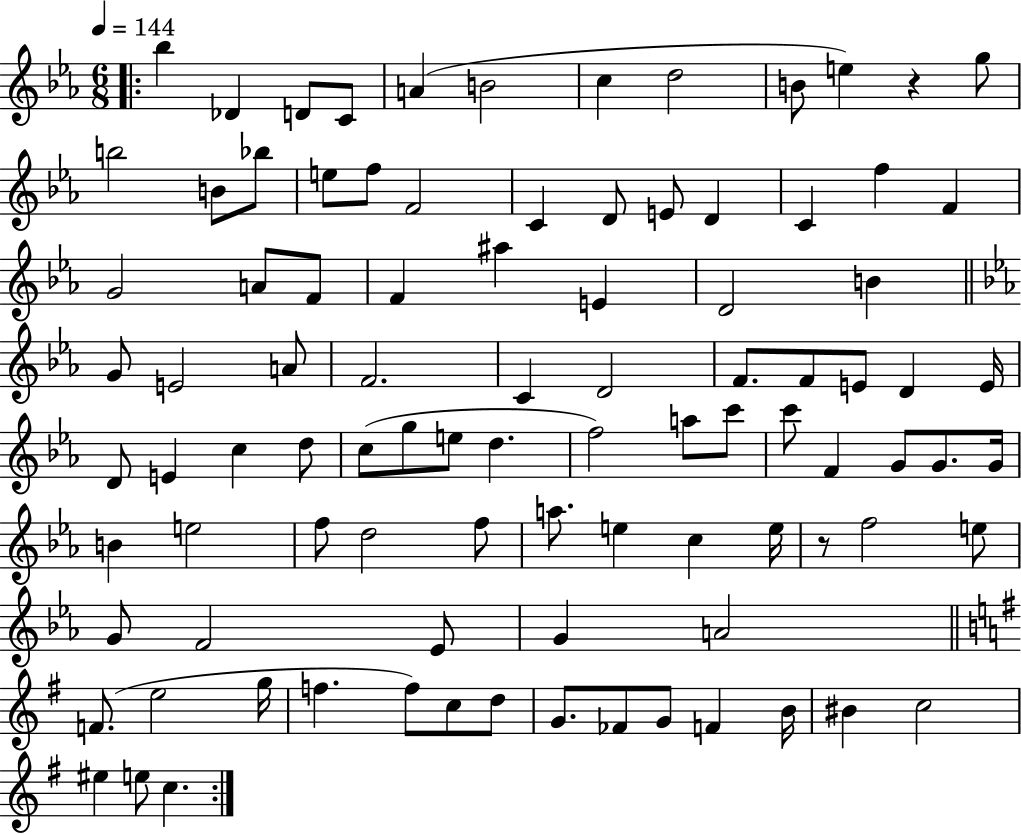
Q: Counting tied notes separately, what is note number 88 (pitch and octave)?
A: B#4